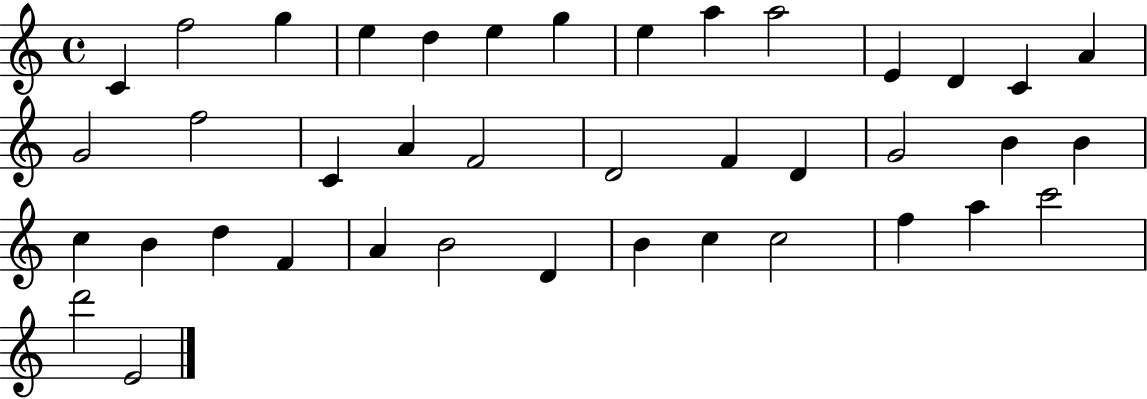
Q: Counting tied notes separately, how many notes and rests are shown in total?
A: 40